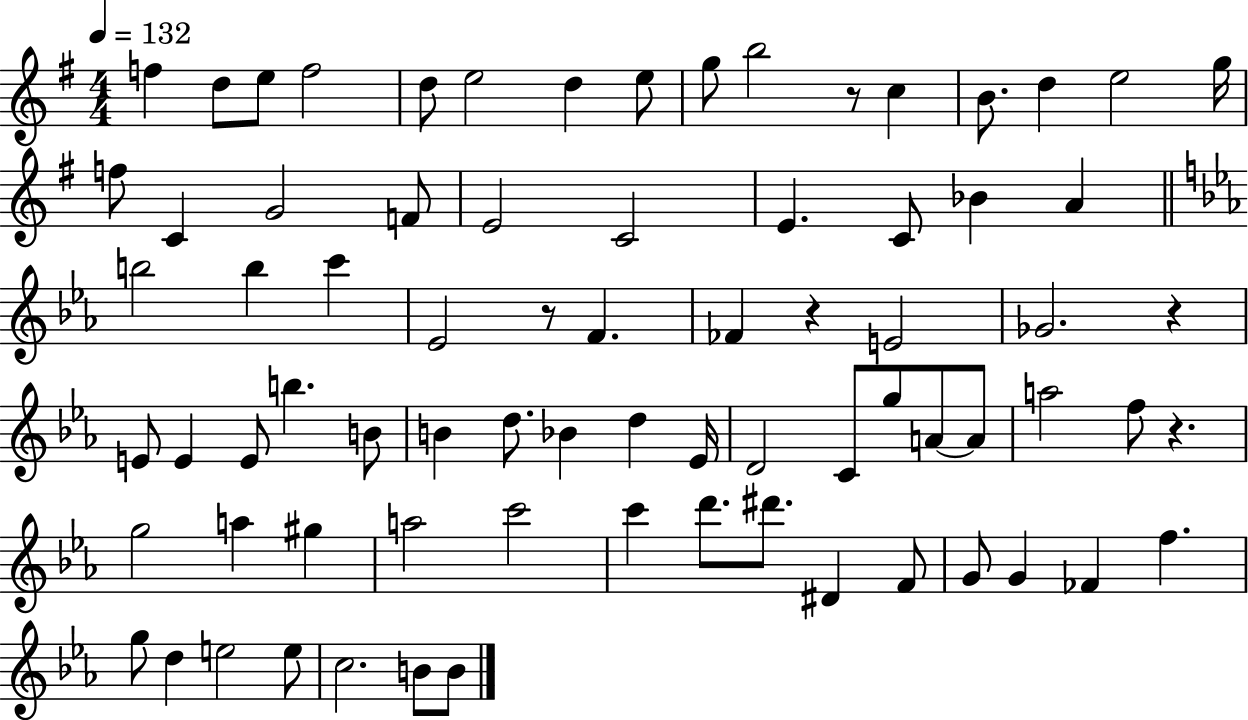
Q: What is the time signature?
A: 4/4